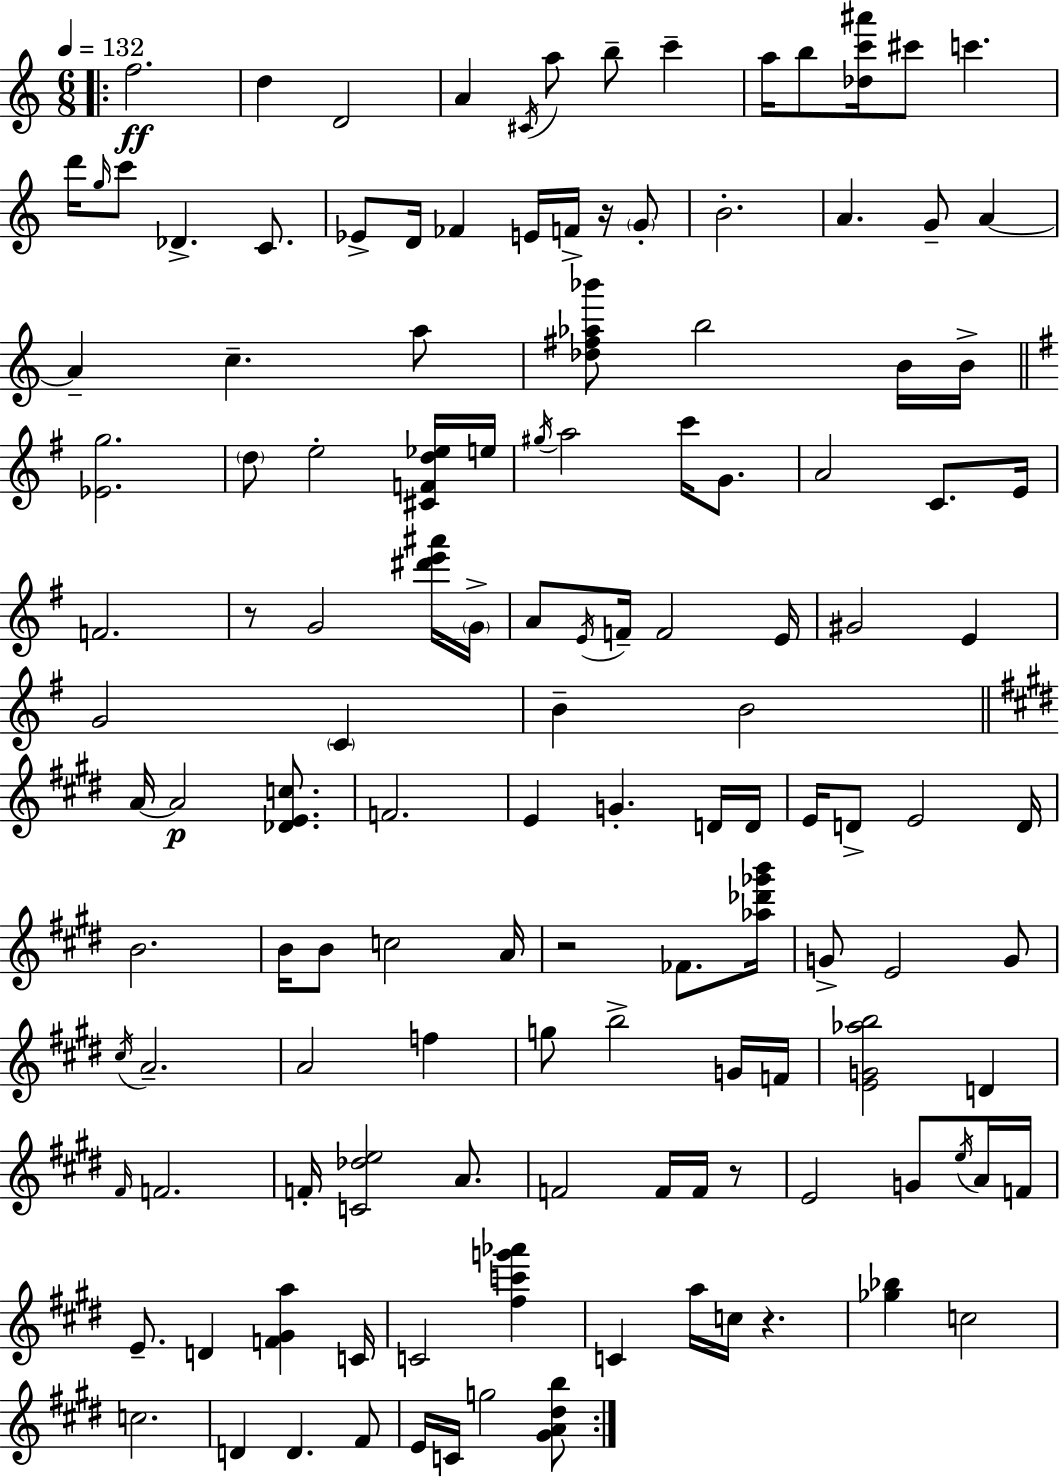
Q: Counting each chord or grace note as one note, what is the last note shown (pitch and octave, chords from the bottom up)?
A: [G#4,A4,D#5,B5]